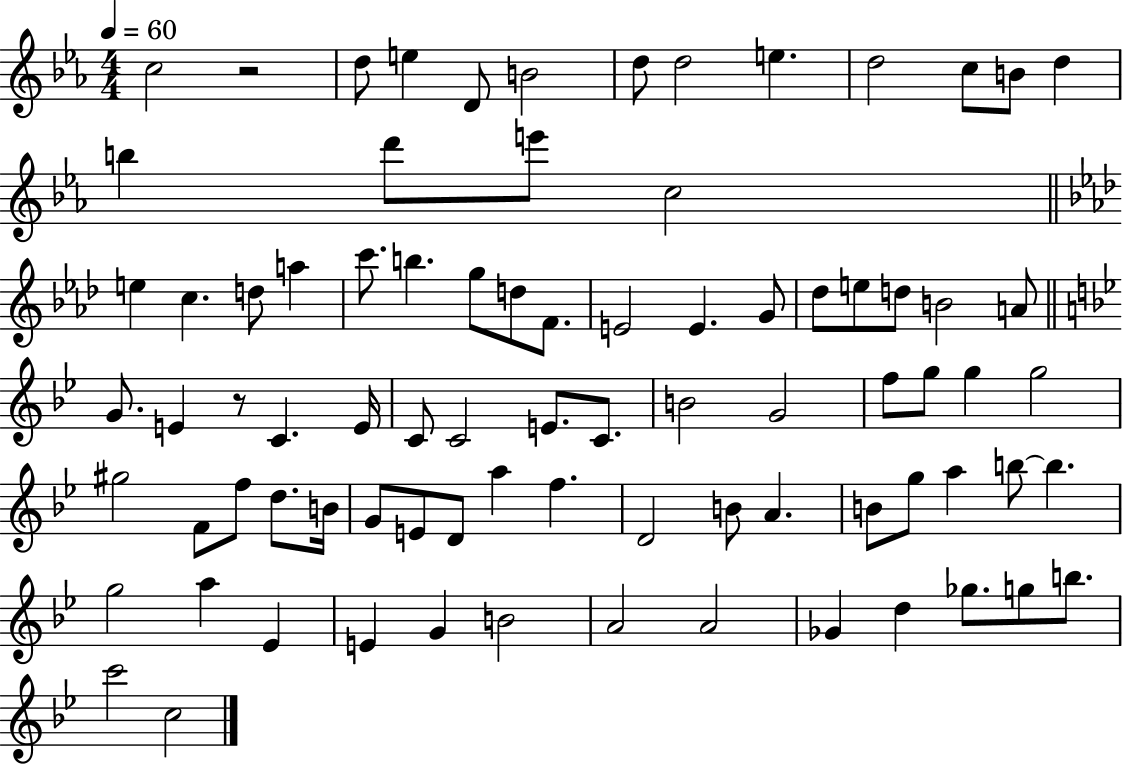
C5/h R/h D5/e E5/q D4/e B4/h D5/e D5/h E5/q. D5/h C5/e B4/e D5/q B5/q D6/e E6/e C5/h E5/q C5/q. D5/e A5/q C6/e. B5/q. G5/e D5/e F4/e. E4/h E4/q. G4/e Db5/e E5/e D5/e B4/h A4/e G4/e. E4/q R/e C4/q. E4/s C4/e C4/h E4/e. C4/e. B4/h G4/h F5/e G5/e G5/q G5/h G#5/h F4/e F5/e D5/e. B4/s G4/e E4/e D4/e A5/q F5/q. D4/h B4/e A4/q. B4/e G5/e A5/q B5/e B5/q. G5/h A5/q Eb4/q E4/q G4/q B4/h A4/h A4/h Gb4/q D5/q Gb5/e. G5/e B5/e. C6/h C5/h